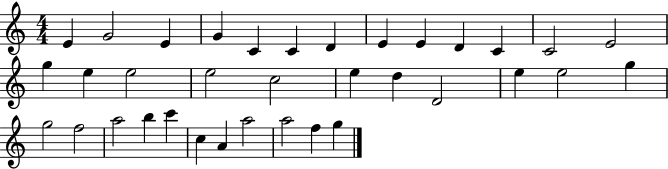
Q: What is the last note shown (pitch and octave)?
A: G5